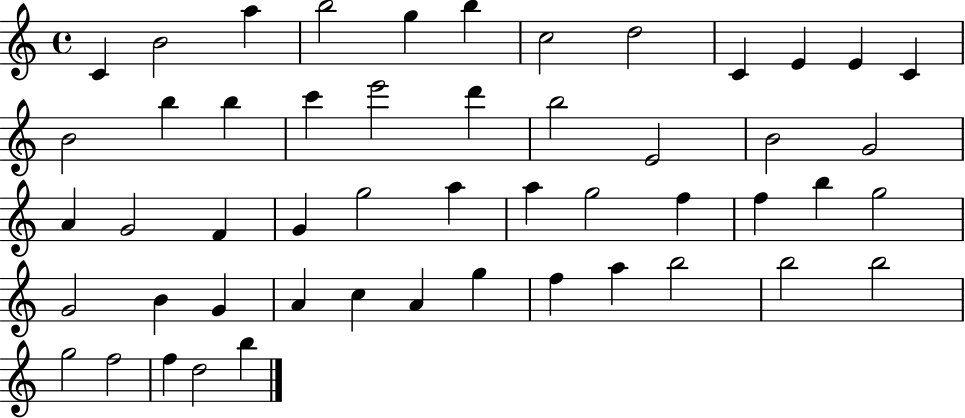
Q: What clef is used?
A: treble